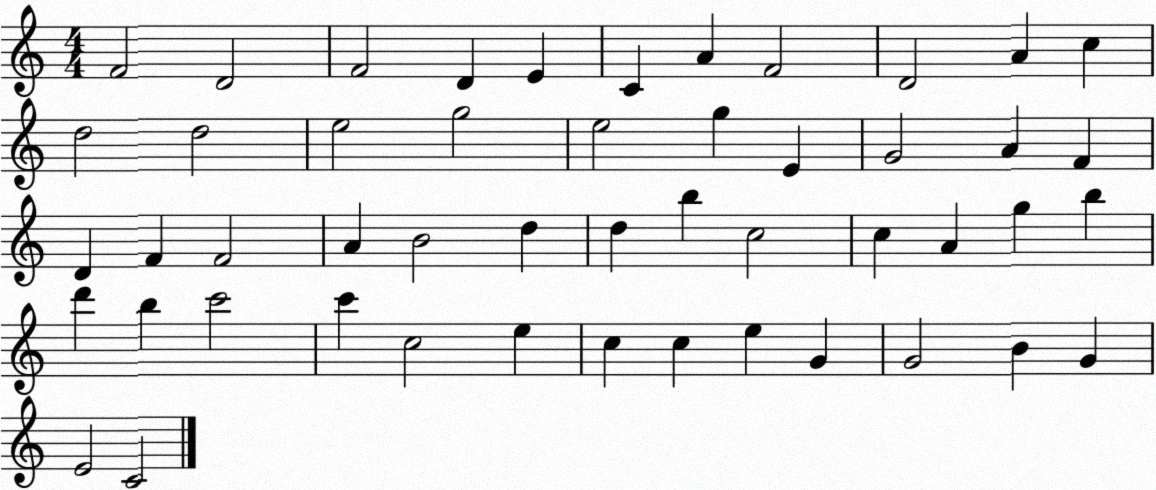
X:1
T:
M:4/4
L:1/8
K:C
F4 D4 | F4 D2 E2 | C2 A2 F4 | D4 A2 c2 |
d4 d4 | e4 g4 | e4 g2 E2 | G4 A2 F2 |
D2 F2 F4 | A2 B4 d2 | d2 b2 c4 | c2 A2 g2 b2 |
d'2 b2 c'4 | c'2 c4 e2 | c2 c2 e2 G2 | G4 B2 G2 |
E4 C4 |]